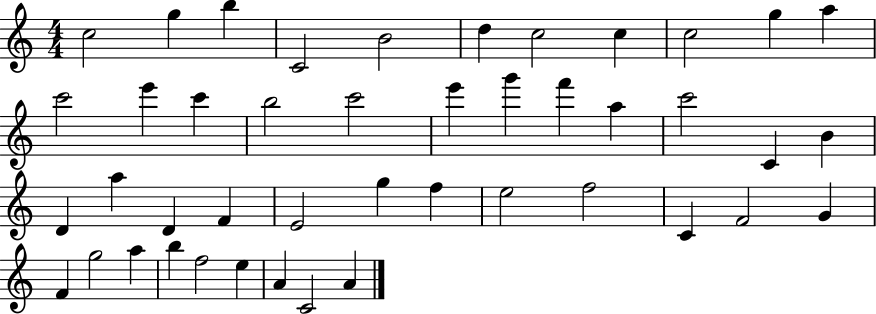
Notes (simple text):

C5/h G5/q B5/q C4/h B4/h D5/q C5/h C5/q C5/h G5/q A5/q C6/h E6/q C6/q B5/h C6/h E6/q G6/q F6/q A5/q C6/h C4/q B4/q D4/q A5/q D4/q F4/q E4/h G5/q F5/q E5/h F5/h C4/q F4/h G4/q F4/q G5/h A5/q B5/q F5/h E5/q A4/q C4/h A4/q